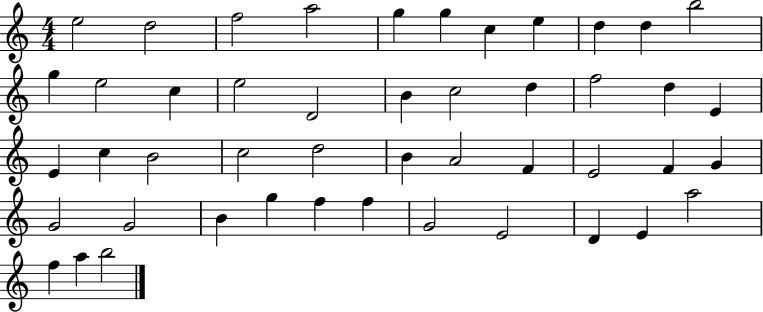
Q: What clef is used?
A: treble